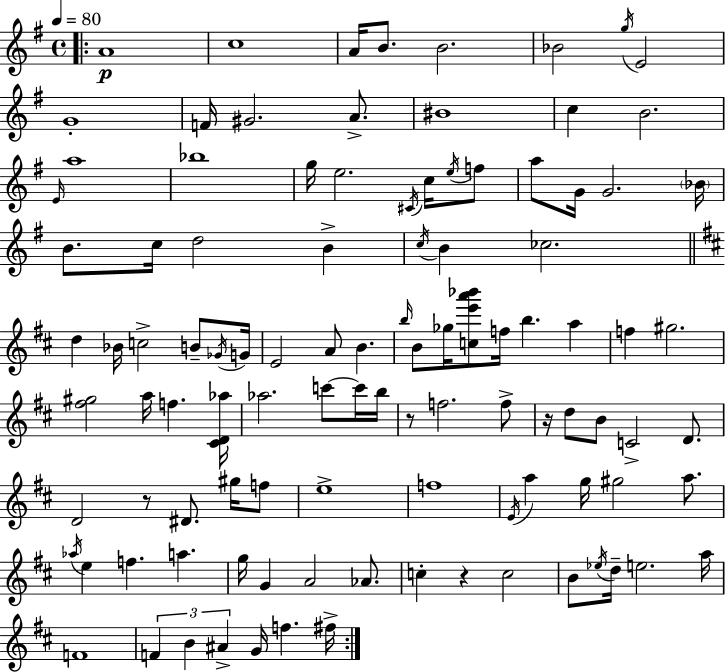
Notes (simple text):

A4/w C5/w A4/s B4/e. B4/h. Bb4/h {G5/s} E4/h G4/w F4/s G#4/h. A4/e. B#4/w C5/q B4/h. {E4/s} A5/w Bb5/w G5/s E5/h. {C#4/s} C5/s {E5/s} F5/e A5/e G4/s G4/h. Bb4/s B4/e. C5/s D5/h B4/q {C5/s} B4/q Cb5/h. D5/q Bb4/s C5/h B4/e {Gb4/s} G4/s E4/h A4/e B4/q. {B5/s} B4/e Gb5/s [C5,E6,A6,Bb6]/e F5/s B5/q. A5/q F5/q G#5/h. [F#5,G#5]/h A5/s F5/q. [C#4,D4,Ab5]/s Ab5/h. C6/e C6/s B5/s R/e F5/h. F5/e R/s D5/e B4/e C4/h D4/e. D4/h R/e D#4/e. G#5/s F5/e E5/w F5/w {E4/s} A5/q G5/s G#5/h A5/e. {Ab5/s} E5/q F5/q. A5/q. G5/s G4/q A4/h Ab4/e. C5/q R/q C5/h B4/e {Eb5/s} D5/s E5/h. A5/s F4/w 3(F4/q B4/q A#4/q) G4/s F5/q. F#5/s